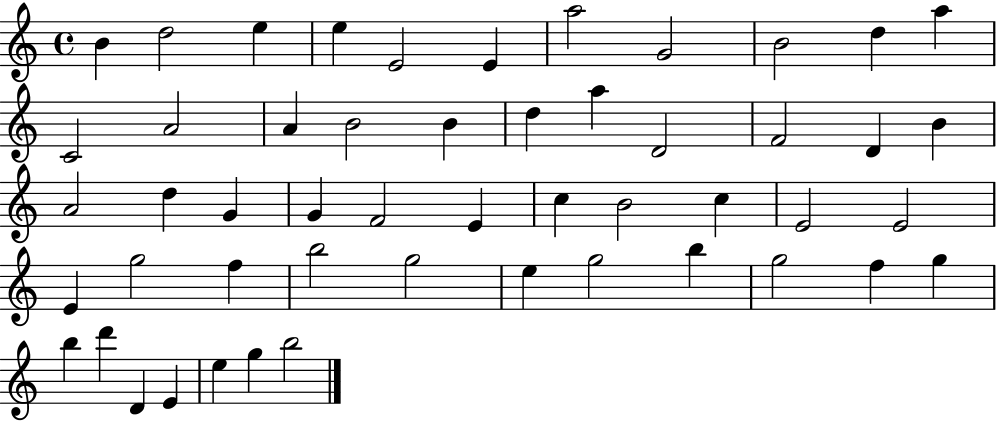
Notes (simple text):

B4/q D5/h E5/q E5/q E4/h E4/q A5/h G4/h B4/h D5/q A5/q C4/h A4/h A4/q B4/h B4/q D5/q A5/q D4/h F4/h D4/q B4/q A4/h D5/q G4/q G4/q F4/h E4/q C5/q B4/h C5/q E4/h E4/h E4/q G5/h F5/q B5/h G5/h E5/q G5/h B5/q G5/h F5/q G5/q B5/q D6/q D4/q E4/q E5/q G5/q B5/h